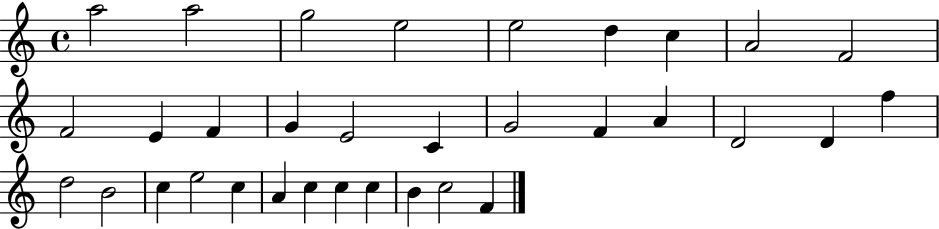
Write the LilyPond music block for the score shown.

{
  \clef treble
  \time 4/4
  \defaultTimeSignature
  \key c \major
  a''2 a''2 | g''2 e''2 | e''2 d''4 c''4 | a'2 f'2 | \break f'2 e'4 f'4 | g'4 e'2 c'4 | g'2 f'4 a'4 | d'2 d'4 f''4 | \break d''2 b'2 | c''4 e''2 c''4 | a'4 c''4 c''4 c''4 | b'4 c''2 f'4 | \break \bar "|."
}